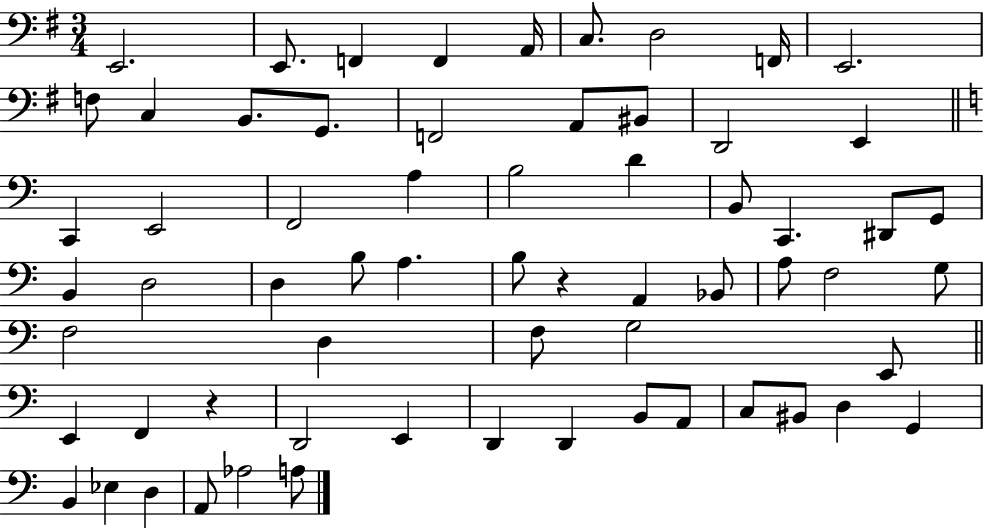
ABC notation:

X:1
T:
M:3/4
L:1/8
K:G clef=bass
E,,6 | E,,3/2 =F,,2 =F,,2 A,,/2 | C,3/2 D,4 =F,,/2 | E,,6 |
=F, C,2 B,,3/2 G,,3/2 | =F,,4 A,, ^B,, | D,,4 E,,2 ||
K:Am clef=bass
C,,2 E,,4 | F,,4 A,2 | B,4 D2 | B,, C,,3 ^D,, G,, |
B,,2 D,4 | D,2 B, A,3 | B, z2 A,,2 _B,, | A, F,4 G, |
F,4 D,2 | F, G,4 E,, ||
K:C clef=bass
E,,2 F,,2 z2 | D,,4 E,,2 | D,,2 D,,2 B,, A,, | C, ^B,, D,2 G,,2 |
B,,2 _E,2 D,2 | A,, _A,4 =A, |]